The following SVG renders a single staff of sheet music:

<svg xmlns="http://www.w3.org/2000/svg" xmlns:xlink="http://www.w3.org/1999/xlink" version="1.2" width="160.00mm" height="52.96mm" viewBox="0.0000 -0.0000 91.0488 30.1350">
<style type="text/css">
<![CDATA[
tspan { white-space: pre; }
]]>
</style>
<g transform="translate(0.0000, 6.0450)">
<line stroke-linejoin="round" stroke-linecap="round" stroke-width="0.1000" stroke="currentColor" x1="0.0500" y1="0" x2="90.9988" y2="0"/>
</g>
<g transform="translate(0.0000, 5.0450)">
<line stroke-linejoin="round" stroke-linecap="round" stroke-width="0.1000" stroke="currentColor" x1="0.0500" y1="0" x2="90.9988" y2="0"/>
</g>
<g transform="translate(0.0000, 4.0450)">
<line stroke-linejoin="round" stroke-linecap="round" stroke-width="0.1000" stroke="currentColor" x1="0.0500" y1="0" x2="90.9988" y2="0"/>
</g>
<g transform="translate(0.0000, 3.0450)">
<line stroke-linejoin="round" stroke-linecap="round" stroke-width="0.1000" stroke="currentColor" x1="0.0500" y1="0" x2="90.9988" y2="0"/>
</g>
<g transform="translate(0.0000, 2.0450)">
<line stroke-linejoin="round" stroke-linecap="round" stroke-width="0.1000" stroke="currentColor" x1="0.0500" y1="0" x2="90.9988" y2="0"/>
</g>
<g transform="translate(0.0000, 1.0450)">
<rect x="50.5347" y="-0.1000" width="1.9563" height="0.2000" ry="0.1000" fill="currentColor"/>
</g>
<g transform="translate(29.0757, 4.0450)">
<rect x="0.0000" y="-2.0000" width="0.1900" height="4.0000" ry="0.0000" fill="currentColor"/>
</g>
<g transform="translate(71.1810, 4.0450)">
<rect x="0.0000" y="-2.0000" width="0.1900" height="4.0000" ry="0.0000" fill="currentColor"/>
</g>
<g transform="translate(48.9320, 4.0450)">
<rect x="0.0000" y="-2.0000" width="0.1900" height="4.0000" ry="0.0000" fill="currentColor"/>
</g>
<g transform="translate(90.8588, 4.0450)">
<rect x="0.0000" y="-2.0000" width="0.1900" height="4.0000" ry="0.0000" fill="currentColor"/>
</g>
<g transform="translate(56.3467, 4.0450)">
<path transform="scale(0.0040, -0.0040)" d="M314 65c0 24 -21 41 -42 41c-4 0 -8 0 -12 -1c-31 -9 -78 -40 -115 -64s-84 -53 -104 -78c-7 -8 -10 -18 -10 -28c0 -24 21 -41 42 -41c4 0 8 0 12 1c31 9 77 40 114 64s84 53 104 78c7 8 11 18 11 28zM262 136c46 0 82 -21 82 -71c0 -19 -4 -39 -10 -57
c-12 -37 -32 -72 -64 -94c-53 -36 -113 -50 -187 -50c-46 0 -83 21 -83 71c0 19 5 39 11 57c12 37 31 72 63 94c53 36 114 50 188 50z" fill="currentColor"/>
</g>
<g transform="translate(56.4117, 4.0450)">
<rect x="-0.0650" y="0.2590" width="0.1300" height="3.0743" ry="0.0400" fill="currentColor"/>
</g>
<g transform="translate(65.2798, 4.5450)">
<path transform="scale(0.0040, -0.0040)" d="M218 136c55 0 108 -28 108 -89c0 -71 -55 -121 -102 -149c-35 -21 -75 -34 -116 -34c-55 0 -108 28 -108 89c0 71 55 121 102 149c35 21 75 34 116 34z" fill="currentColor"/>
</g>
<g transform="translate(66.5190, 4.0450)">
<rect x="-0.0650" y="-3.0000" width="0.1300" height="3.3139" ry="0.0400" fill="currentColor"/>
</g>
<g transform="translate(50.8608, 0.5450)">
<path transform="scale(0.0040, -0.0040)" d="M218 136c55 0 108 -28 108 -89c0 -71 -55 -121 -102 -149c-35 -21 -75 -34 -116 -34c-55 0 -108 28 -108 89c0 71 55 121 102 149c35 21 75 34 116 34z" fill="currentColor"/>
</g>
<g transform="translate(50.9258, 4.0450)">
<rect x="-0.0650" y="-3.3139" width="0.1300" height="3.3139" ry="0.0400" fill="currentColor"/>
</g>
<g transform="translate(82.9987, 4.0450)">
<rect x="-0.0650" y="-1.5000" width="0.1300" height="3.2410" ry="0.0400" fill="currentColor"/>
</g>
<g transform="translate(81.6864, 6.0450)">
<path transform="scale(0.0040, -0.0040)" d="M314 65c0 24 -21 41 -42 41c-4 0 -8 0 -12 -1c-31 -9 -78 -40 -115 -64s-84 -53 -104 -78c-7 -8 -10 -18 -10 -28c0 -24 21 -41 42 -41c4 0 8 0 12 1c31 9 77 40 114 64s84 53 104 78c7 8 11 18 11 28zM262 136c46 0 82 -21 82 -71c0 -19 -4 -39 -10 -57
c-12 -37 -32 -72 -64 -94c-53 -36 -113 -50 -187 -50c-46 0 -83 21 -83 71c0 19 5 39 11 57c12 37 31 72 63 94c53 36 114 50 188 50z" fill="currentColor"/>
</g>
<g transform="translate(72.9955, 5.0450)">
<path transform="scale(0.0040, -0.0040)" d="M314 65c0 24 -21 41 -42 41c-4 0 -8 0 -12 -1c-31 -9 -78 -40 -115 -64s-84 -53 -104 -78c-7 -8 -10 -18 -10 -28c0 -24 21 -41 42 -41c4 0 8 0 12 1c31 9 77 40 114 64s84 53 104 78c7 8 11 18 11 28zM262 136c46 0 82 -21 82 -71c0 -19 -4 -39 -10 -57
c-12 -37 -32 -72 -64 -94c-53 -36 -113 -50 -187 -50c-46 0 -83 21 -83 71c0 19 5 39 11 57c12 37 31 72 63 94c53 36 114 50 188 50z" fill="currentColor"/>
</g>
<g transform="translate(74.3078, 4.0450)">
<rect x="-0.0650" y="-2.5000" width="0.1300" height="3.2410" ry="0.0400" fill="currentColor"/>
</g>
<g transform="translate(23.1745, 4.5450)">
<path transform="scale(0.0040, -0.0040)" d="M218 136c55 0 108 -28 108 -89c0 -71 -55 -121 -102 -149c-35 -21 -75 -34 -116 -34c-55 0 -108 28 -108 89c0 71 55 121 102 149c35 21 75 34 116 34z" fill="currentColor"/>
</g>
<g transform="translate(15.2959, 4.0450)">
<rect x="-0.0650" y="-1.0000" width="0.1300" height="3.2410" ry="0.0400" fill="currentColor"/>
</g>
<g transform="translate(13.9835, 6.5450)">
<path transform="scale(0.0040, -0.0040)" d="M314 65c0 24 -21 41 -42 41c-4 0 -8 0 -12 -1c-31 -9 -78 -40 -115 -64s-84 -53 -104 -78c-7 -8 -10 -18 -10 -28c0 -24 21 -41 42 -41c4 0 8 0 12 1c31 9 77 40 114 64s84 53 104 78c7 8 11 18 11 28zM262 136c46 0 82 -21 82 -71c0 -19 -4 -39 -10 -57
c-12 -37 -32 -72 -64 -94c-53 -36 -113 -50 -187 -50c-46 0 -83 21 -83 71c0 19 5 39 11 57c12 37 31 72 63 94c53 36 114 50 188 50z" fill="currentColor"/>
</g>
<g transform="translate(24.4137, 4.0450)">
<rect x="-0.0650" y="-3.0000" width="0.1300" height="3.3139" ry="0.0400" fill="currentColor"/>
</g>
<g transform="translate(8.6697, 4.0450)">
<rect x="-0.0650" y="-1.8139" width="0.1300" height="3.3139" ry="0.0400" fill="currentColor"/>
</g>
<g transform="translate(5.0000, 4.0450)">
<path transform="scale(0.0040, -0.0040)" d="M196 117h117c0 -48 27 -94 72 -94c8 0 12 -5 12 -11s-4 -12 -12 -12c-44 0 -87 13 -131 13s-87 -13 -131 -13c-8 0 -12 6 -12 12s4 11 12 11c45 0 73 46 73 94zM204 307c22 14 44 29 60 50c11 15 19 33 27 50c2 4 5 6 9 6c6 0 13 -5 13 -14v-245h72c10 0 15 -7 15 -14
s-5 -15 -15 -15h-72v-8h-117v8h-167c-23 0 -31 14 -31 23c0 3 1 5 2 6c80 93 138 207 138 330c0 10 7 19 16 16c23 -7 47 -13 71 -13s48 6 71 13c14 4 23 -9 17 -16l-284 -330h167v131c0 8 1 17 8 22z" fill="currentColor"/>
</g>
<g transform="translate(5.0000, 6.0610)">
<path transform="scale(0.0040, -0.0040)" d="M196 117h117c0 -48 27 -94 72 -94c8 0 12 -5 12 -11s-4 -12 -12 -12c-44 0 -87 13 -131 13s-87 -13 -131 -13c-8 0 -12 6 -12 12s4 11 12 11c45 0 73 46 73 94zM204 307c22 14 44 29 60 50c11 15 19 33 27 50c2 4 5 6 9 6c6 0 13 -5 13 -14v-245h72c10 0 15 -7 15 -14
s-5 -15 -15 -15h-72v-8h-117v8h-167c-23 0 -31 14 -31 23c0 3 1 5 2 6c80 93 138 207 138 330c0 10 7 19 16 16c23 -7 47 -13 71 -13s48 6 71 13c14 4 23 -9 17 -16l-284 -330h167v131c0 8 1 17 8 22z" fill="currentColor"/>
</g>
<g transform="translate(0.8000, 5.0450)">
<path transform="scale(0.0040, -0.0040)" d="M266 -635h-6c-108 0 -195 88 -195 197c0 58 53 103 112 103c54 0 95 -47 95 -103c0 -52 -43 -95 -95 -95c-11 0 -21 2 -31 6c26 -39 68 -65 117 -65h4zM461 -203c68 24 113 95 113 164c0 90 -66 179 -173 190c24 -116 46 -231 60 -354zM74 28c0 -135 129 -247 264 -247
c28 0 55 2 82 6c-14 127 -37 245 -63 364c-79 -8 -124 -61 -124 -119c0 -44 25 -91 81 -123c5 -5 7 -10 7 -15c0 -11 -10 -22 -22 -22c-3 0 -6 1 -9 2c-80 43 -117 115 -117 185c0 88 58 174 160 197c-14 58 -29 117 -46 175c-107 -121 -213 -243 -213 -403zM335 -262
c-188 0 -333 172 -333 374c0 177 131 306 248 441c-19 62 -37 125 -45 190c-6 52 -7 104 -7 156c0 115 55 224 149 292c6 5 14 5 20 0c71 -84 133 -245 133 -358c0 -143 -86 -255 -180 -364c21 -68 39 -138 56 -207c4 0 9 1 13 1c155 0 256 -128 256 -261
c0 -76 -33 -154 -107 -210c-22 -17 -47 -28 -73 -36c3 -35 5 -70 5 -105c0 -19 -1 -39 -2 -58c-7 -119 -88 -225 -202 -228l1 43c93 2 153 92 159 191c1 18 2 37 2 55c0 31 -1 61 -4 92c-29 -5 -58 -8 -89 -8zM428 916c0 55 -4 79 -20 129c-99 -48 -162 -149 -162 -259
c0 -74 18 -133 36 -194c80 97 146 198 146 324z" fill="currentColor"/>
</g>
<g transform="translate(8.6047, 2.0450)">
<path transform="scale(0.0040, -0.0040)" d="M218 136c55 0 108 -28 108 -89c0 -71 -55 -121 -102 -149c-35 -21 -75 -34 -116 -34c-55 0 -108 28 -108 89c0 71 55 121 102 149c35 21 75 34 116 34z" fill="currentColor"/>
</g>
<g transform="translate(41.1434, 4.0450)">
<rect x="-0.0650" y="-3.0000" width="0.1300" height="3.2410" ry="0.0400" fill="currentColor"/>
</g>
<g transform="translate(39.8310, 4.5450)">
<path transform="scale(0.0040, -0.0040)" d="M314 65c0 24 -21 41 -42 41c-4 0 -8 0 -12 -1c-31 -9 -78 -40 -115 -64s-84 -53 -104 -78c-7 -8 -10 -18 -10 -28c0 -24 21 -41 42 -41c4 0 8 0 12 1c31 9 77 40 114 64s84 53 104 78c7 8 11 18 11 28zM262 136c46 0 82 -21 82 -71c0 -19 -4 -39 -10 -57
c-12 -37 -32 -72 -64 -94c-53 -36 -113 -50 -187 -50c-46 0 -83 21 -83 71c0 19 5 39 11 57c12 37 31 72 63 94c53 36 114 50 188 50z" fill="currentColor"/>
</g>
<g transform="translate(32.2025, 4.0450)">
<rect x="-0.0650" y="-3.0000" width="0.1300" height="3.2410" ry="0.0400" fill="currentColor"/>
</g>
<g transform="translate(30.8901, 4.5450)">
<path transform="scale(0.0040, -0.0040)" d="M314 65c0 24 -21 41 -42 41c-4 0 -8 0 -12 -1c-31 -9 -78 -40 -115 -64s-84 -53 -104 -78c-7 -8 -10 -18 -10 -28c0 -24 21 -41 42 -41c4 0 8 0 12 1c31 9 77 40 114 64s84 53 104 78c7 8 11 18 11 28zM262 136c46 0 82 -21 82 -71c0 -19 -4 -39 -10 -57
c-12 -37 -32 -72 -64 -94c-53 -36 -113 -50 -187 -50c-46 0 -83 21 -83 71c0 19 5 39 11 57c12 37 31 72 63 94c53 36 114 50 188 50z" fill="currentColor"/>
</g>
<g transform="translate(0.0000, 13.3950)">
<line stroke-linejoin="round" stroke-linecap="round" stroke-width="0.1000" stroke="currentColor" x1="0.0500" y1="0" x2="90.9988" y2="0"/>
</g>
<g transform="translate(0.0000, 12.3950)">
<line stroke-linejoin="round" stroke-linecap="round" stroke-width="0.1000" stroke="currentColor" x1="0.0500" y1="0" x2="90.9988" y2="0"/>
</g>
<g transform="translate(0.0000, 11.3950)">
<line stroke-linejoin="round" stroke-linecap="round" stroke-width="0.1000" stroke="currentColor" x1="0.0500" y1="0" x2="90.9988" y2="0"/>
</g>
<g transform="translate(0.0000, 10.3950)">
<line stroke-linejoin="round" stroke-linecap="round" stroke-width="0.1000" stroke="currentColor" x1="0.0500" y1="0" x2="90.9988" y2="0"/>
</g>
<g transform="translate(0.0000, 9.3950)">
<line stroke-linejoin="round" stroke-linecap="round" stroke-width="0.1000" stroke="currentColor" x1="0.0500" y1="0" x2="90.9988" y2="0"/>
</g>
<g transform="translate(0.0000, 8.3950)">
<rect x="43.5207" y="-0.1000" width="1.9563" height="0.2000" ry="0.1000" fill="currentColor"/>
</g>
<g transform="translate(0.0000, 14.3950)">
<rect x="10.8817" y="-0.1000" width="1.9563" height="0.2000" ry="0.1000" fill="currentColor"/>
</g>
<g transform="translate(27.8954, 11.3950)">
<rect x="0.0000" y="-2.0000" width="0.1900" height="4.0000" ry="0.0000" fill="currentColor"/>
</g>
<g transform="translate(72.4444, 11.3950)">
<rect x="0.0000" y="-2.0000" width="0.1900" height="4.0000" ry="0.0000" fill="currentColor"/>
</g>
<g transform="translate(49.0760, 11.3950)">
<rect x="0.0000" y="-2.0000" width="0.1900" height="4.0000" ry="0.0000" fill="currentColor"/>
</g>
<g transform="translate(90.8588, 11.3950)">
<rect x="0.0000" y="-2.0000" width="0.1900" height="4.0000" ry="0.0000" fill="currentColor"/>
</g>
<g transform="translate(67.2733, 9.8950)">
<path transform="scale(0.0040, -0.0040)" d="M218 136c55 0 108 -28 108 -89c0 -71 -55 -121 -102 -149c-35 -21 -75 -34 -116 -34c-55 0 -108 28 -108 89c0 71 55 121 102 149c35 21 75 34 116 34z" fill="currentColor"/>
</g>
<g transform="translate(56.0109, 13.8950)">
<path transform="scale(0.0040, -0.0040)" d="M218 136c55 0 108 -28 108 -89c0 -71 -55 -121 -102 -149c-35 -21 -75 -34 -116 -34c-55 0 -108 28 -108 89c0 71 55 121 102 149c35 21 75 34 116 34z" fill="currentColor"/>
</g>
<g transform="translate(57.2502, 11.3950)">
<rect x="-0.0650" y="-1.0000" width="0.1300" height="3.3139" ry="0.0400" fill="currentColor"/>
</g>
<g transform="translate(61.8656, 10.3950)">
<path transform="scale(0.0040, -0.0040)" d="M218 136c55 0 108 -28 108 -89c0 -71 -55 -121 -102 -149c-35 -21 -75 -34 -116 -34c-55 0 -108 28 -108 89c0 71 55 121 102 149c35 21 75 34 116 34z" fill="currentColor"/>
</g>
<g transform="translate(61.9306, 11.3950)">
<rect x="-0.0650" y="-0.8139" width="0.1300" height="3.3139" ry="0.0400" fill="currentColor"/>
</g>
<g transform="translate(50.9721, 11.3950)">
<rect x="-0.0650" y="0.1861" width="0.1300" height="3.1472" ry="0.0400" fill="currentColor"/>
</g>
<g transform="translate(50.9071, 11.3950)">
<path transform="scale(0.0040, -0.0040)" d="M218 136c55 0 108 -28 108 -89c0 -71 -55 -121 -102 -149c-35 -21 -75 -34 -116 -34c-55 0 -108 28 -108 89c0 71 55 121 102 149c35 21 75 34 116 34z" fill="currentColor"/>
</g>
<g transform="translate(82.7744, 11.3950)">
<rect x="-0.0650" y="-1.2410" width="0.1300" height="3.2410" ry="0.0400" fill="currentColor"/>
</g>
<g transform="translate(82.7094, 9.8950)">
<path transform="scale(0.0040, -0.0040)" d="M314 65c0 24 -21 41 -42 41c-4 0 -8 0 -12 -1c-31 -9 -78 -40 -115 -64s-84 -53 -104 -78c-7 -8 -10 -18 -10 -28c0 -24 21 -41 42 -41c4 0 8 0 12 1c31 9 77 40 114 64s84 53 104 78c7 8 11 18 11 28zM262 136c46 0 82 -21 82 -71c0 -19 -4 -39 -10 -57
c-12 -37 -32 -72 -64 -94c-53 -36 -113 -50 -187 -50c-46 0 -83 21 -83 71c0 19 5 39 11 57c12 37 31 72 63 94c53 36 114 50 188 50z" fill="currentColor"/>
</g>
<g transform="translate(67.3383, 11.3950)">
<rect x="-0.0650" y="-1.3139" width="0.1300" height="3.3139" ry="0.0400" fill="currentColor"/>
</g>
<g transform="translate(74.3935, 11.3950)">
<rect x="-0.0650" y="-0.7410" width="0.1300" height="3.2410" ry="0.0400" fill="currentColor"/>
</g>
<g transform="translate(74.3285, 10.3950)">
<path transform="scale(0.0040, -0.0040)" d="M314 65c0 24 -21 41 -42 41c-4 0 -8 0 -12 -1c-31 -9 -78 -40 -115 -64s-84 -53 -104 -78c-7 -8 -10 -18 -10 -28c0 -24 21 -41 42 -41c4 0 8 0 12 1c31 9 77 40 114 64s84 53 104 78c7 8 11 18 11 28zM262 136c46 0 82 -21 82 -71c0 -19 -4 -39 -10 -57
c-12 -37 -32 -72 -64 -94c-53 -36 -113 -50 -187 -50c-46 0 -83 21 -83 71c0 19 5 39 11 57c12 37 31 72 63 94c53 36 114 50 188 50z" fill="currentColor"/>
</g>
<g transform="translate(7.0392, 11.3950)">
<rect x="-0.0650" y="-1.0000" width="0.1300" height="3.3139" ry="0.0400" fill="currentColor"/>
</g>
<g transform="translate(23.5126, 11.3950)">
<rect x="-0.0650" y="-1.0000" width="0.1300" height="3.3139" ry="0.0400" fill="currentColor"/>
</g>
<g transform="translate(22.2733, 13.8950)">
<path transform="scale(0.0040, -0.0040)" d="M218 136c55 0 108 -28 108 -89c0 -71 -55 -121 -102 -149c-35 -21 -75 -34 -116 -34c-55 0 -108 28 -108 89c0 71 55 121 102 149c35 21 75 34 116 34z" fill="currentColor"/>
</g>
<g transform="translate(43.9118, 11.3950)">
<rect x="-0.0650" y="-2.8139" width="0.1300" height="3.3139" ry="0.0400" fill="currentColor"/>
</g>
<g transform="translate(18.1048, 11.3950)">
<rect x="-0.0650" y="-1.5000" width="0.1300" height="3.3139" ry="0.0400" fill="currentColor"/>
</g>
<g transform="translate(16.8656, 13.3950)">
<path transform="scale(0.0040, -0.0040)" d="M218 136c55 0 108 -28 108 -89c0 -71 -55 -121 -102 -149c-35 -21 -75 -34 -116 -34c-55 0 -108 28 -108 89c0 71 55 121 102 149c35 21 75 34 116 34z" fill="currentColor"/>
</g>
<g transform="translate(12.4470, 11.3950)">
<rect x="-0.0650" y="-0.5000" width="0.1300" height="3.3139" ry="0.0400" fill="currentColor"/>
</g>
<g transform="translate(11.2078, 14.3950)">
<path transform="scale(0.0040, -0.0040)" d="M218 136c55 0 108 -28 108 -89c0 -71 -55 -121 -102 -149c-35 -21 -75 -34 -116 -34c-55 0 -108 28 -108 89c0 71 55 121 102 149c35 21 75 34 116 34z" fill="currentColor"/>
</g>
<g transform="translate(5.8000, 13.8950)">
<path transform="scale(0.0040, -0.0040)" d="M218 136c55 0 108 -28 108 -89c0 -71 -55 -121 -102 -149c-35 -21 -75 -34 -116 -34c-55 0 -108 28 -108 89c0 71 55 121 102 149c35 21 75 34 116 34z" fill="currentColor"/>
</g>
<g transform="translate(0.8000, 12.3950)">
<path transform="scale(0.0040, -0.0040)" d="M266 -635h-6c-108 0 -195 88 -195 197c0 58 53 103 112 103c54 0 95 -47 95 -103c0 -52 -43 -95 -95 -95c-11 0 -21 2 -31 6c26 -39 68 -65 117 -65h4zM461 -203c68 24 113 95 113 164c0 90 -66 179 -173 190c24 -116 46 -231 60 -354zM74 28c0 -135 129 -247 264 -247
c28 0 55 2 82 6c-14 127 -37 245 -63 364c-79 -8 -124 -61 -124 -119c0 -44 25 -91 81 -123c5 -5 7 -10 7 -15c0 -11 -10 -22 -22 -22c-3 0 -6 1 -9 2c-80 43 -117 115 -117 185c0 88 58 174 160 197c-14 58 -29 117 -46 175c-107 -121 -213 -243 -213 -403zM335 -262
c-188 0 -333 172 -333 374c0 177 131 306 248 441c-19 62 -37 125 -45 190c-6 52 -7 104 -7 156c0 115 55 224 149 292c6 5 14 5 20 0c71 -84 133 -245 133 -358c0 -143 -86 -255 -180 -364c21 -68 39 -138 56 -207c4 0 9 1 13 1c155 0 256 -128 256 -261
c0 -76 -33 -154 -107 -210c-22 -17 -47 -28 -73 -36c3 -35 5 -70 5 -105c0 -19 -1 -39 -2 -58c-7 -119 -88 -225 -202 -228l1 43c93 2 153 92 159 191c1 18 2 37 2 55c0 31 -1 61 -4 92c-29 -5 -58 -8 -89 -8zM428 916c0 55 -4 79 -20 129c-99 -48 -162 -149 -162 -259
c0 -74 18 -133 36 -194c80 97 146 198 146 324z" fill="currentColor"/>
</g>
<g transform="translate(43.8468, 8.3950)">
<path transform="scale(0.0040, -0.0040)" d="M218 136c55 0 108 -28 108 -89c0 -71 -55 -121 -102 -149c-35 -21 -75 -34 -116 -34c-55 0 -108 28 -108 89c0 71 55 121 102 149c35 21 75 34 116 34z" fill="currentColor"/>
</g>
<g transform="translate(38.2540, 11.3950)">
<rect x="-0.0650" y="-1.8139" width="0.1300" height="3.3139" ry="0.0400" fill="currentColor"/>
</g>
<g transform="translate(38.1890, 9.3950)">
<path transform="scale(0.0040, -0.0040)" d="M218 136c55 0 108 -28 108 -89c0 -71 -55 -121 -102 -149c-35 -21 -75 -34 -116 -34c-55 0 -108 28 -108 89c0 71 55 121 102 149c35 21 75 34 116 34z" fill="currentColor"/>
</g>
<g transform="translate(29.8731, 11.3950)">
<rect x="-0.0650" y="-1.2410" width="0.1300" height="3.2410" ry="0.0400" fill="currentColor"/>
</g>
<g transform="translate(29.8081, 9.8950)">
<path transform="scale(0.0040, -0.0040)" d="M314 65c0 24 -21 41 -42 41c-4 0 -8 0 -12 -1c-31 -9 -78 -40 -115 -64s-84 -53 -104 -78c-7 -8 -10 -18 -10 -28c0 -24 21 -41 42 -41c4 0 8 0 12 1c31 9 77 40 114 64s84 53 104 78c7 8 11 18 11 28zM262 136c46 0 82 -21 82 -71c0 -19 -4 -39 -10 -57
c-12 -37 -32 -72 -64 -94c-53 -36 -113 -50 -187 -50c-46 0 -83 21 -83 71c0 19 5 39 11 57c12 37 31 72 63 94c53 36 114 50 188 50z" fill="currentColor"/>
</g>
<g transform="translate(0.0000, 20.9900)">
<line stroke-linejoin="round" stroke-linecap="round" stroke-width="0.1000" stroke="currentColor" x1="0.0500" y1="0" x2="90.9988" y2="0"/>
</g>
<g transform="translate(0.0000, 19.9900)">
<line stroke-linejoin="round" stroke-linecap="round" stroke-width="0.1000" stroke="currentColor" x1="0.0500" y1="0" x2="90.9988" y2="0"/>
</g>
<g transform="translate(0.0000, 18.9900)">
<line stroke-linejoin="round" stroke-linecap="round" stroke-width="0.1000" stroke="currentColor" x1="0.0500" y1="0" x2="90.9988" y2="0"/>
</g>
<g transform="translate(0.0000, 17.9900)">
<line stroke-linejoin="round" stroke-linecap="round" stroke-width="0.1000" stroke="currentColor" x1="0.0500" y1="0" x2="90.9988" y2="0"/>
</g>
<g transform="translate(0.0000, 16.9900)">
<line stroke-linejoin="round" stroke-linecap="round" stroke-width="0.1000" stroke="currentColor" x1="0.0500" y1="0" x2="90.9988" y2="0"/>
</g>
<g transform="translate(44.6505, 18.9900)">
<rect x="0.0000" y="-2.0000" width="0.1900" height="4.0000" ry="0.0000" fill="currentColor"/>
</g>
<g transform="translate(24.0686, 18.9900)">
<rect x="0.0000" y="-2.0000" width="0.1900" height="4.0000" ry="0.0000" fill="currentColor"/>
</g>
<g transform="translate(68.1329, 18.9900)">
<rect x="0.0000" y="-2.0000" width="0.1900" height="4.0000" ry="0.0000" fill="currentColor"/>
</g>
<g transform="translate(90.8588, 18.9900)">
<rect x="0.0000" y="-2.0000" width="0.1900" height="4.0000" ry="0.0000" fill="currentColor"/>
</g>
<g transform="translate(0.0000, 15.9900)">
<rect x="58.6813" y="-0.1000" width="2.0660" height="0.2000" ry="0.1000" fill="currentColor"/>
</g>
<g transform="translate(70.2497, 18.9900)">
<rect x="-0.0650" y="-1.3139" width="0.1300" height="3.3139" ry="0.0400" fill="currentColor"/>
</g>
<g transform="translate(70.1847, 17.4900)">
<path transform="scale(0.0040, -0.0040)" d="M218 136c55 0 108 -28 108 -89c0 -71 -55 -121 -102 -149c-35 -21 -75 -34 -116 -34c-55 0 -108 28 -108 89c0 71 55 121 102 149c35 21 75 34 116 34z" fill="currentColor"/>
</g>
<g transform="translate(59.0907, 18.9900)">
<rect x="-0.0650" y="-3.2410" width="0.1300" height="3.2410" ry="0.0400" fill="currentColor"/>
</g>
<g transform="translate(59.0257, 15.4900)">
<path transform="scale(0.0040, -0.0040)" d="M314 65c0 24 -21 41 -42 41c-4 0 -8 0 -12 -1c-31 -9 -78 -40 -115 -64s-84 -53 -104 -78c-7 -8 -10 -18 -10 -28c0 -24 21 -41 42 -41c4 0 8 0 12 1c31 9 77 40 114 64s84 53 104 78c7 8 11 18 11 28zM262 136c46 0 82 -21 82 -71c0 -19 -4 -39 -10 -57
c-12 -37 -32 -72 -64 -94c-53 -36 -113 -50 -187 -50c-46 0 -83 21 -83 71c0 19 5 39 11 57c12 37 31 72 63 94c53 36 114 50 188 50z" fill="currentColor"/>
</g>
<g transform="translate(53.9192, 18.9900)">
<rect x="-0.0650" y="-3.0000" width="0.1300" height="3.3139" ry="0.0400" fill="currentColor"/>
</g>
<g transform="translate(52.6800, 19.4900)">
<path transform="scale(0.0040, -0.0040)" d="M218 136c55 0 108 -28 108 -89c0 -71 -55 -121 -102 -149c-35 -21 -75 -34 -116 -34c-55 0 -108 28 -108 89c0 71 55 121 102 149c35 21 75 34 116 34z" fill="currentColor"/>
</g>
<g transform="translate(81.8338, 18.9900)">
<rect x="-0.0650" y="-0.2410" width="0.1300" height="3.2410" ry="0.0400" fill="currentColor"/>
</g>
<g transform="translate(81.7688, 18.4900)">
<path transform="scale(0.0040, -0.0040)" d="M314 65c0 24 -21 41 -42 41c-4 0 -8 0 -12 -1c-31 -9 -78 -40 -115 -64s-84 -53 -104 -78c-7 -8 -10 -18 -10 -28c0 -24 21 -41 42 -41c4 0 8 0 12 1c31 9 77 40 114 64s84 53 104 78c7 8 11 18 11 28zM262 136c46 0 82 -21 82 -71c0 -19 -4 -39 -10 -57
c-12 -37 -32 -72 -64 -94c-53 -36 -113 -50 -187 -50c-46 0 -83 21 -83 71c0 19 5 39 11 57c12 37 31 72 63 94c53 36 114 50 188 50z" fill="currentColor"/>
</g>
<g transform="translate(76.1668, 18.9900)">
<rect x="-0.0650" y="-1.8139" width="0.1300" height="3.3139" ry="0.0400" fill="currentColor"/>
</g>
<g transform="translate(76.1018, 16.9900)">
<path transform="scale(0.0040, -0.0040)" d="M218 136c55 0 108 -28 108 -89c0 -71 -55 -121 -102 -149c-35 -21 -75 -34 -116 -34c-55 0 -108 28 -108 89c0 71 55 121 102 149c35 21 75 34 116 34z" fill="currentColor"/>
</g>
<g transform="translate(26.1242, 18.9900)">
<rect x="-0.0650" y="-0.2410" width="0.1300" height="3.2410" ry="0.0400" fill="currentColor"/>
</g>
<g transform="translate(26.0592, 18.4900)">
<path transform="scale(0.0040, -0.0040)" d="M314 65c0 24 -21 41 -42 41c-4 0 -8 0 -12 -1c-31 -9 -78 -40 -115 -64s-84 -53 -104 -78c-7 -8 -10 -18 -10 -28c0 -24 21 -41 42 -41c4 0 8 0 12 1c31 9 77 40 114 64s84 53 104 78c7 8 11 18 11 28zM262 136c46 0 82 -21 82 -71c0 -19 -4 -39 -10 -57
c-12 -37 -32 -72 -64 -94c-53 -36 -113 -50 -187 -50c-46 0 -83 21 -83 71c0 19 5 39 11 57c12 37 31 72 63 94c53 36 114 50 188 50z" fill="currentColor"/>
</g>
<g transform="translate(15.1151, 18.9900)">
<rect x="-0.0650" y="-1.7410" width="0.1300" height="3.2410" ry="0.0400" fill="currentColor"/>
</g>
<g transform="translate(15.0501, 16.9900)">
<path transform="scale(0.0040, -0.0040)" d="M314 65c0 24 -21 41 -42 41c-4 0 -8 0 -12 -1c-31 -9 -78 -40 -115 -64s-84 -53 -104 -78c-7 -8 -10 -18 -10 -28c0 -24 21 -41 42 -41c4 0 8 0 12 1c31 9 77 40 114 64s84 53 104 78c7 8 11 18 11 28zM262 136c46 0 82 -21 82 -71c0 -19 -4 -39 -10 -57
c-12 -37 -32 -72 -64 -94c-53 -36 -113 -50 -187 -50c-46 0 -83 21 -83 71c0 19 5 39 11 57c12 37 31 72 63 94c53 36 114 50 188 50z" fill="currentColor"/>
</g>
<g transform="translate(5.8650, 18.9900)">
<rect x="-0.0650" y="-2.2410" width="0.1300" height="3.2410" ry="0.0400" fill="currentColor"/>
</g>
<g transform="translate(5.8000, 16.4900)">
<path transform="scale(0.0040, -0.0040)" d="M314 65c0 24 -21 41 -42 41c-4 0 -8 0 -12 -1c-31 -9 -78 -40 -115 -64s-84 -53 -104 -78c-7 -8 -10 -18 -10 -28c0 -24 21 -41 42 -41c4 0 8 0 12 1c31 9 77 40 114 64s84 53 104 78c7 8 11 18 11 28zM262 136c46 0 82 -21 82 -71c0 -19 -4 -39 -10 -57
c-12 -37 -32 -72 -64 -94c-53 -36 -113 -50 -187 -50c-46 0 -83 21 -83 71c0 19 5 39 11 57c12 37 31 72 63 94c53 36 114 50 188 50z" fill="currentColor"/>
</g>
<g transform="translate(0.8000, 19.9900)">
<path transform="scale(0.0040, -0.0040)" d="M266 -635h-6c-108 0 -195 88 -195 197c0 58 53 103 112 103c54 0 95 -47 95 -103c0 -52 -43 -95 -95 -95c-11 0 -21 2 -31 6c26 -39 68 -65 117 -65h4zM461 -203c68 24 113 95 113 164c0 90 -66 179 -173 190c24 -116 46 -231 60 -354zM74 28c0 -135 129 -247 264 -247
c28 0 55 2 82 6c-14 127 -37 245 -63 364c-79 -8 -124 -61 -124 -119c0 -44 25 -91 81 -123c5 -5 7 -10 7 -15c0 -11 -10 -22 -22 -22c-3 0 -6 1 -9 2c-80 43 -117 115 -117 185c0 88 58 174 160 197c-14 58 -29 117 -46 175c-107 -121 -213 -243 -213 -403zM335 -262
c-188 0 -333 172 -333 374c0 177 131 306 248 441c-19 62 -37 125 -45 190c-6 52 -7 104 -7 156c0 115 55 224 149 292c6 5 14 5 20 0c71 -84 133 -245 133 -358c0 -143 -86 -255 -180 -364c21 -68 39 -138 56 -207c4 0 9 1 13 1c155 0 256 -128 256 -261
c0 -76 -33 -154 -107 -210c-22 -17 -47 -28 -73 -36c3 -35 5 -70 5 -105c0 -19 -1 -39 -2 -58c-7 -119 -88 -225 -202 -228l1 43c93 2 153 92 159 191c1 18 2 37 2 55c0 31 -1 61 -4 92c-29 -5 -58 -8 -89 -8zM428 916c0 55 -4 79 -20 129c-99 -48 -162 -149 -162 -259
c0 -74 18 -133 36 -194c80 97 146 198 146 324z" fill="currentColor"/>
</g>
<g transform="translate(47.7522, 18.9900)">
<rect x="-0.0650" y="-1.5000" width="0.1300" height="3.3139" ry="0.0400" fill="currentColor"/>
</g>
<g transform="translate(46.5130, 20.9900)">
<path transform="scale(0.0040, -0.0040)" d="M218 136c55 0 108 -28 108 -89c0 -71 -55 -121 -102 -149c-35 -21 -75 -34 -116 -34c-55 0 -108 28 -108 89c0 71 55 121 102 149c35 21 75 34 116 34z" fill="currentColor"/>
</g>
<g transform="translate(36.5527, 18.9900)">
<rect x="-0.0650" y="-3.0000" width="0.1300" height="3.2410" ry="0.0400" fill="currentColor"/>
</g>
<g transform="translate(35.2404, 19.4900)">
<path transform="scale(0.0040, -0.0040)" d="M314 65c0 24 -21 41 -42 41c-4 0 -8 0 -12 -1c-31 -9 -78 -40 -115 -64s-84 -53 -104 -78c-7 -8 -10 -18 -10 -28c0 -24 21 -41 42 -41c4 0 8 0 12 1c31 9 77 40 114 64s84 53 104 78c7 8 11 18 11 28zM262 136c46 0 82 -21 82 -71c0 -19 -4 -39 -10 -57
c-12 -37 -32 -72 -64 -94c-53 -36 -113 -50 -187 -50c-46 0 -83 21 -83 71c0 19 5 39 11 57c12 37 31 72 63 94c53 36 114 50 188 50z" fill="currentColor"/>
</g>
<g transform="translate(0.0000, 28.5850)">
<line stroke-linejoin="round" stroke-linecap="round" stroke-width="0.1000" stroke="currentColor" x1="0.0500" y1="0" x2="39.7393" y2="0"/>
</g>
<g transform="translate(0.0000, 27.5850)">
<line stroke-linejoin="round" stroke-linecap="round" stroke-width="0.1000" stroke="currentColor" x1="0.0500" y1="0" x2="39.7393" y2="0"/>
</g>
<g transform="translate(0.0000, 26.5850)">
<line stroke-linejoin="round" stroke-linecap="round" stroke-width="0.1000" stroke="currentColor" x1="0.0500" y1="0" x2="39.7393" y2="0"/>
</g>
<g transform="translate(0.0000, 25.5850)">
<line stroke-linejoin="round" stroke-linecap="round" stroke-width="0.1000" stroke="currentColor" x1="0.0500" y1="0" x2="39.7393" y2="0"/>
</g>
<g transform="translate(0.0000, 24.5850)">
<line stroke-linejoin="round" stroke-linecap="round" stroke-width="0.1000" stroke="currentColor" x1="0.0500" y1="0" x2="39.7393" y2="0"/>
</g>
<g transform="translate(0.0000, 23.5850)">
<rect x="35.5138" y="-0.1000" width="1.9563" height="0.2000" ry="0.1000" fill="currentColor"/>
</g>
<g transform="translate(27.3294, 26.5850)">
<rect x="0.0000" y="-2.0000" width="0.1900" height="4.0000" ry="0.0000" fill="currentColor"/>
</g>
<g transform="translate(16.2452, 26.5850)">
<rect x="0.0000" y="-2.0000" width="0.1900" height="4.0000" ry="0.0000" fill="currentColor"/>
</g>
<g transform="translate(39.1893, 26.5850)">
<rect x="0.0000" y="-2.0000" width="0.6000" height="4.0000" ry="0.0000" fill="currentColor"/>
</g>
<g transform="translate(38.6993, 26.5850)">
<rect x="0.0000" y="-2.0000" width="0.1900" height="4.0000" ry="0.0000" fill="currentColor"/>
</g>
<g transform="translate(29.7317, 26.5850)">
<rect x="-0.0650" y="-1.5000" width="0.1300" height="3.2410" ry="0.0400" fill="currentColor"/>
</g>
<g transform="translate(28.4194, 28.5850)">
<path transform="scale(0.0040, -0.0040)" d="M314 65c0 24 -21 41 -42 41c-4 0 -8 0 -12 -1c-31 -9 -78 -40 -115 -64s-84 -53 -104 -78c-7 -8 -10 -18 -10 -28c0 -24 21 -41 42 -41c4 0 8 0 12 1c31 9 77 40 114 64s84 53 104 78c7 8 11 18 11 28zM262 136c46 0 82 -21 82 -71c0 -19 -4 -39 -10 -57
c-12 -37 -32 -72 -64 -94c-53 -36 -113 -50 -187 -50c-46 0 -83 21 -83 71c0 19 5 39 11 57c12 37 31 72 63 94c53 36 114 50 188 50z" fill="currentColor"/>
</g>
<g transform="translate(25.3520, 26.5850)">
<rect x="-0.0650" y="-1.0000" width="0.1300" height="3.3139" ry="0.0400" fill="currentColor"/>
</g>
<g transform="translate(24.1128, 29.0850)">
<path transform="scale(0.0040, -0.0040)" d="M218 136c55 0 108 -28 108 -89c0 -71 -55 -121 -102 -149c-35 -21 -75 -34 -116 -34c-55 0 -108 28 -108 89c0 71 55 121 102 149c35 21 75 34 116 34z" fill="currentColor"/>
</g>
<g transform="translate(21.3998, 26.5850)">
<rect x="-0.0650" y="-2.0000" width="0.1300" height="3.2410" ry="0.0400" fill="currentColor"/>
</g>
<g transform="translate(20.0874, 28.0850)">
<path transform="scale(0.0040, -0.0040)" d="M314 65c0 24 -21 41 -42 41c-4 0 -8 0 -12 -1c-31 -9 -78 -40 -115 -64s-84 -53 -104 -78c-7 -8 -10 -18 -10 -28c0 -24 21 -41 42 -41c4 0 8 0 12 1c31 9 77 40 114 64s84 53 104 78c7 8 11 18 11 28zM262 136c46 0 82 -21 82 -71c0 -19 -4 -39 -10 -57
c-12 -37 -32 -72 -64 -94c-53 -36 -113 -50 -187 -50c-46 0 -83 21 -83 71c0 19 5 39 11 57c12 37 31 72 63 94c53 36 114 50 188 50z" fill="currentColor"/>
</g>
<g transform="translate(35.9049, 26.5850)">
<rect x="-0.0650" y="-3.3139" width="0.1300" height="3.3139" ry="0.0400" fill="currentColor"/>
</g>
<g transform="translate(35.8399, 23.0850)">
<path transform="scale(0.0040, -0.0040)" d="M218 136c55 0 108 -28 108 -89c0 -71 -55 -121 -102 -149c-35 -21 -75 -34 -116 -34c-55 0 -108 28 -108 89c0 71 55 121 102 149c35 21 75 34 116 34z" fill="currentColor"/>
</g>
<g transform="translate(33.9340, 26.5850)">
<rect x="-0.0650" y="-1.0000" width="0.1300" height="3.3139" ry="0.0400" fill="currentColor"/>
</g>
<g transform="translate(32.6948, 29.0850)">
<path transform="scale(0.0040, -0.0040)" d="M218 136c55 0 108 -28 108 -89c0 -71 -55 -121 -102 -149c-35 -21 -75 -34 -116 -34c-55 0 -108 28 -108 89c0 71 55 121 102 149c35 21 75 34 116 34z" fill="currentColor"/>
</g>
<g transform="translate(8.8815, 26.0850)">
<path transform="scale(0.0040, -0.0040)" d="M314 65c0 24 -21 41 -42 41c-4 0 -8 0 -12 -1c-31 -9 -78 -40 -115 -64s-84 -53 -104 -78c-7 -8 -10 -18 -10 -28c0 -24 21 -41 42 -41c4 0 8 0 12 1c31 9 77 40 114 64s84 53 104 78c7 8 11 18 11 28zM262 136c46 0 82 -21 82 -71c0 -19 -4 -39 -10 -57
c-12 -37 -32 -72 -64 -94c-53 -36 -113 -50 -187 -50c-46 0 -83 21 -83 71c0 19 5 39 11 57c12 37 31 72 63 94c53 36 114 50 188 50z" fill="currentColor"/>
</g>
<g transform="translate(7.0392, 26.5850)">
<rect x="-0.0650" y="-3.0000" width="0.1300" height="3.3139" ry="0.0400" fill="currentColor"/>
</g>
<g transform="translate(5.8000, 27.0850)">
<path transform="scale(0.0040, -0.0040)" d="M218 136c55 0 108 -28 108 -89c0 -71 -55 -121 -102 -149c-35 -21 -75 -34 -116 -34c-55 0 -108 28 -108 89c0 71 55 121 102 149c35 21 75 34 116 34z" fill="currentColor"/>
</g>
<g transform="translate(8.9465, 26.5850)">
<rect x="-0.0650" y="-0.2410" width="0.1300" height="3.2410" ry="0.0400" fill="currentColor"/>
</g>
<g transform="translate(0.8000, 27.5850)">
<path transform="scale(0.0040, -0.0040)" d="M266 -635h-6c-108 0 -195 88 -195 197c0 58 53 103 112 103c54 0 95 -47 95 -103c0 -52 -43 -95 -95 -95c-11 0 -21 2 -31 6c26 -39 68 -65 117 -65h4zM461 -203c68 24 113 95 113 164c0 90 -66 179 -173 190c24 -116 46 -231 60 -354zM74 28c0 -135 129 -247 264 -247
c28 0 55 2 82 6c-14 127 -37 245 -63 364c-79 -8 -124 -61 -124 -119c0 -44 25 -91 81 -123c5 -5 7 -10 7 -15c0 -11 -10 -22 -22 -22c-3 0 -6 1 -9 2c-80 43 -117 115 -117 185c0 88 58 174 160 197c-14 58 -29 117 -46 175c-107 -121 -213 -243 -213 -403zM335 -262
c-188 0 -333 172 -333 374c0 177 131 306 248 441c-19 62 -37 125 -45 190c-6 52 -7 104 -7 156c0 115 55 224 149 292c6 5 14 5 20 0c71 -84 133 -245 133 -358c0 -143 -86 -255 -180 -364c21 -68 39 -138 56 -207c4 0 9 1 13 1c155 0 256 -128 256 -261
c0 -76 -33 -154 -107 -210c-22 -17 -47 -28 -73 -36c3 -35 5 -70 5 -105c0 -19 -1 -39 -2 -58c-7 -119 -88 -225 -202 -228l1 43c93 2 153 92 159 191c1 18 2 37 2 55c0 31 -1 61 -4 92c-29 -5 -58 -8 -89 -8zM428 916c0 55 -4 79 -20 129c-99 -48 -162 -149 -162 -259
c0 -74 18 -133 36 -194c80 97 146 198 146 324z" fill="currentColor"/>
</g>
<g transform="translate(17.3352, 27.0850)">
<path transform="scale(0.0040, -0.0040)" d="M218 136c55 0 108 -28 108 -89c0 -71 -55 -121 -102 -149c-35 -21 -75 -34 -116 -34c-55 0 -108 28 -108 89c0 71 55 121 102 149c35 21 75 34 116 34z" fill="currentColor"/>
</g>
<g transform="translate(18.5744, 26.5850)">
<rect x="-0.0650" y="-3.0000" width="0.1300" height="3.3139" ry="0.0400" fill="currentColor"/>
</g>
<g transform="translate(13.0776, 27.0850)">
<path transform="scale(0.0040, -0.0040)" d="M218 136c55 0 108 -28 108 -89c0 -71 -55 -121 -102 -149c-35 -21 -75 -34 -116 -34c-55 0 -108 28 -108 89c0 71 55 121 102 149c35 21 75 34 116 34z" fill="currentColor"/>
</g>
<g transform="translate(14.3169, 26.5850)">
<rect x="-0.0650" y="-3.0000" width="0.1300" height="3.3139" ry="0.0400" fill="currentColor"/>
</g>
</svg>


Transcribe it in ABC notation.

X:1
T:
M:4/4
L:1/8
K:C
f2 D4 A2 | A4 A4 | b2 B4 A2 | G4 E4 |
D2 C2 E2 D2 | e4 f2 a2 | B2 D2 d2 e2 | d4 e4 |
g4 f4 | c4 A4 | E2 A2 b4 | e2 f2 c4 |
A2 c4 A2 | A2 F4 D2 | E4 D2 b2 |]